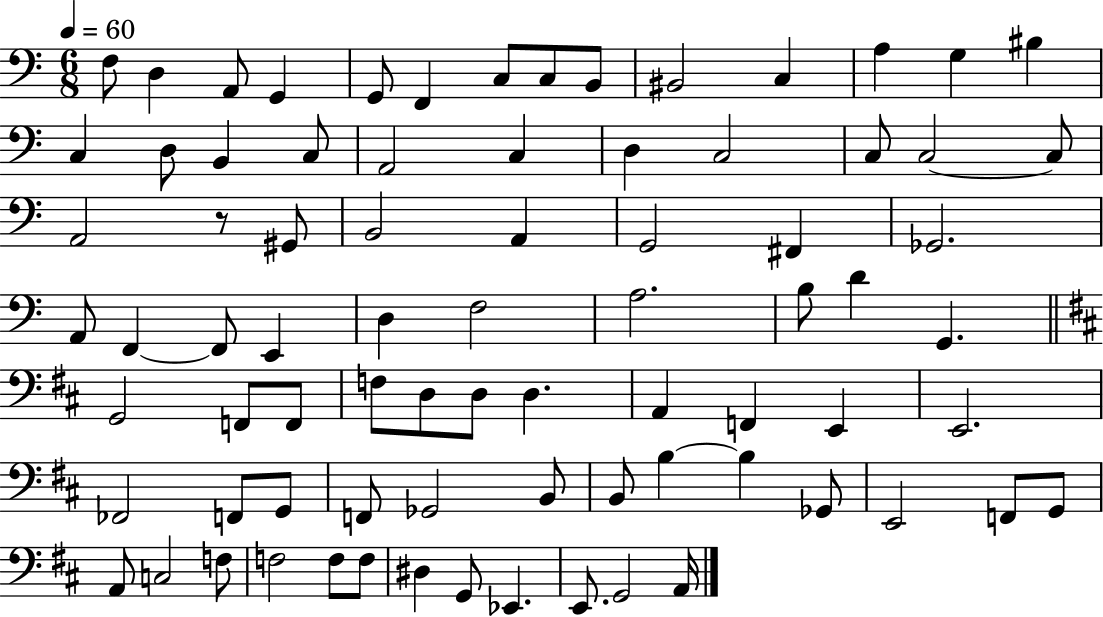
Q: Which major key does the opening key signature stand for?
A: C major